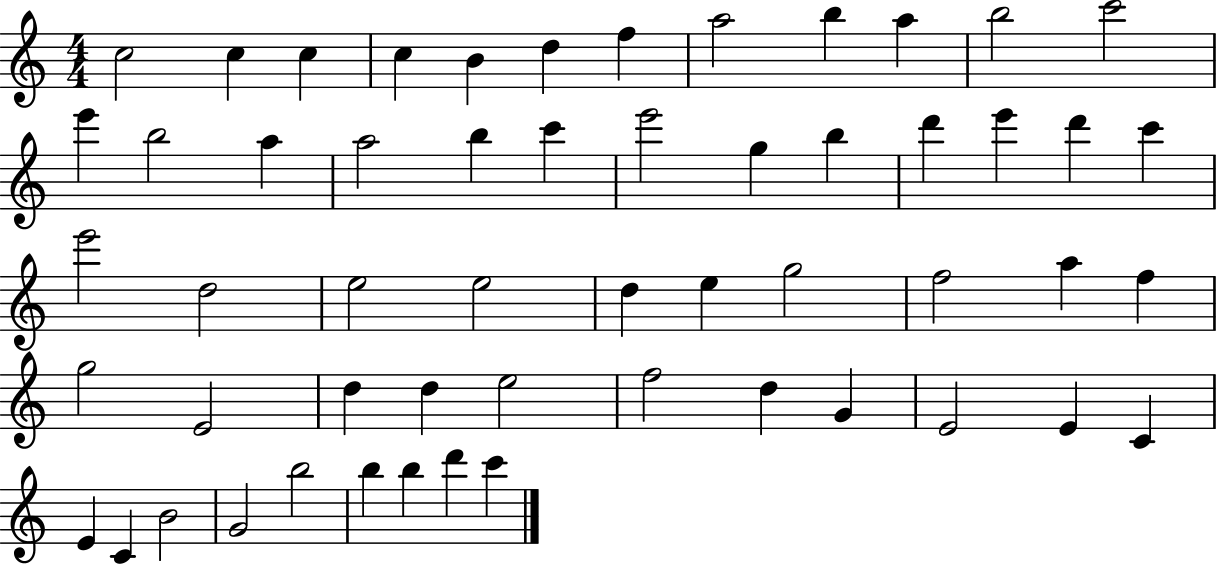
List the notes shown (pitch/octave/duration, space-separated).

C5/h C5/q C5/q C5/q B4/q D5/q F5/q A5/h B5/q A5/q B5/h C6/h E6/q B5/h A5/q A5/h B5/q C6/q E6/h G5/q B5/q D6/q E6/q D6/q C6/q E6/h D5/h E5/h E5/h D5/q E5/q G5/h F5/h A5/q F5/q G5/h E4/h D5/q D5/q E5/h F5/h D5/q G4/q E4/h E4/q C4/q E4/q C4/q B4/h G4/h B5/h B5/q B5/q D6/q C6/q